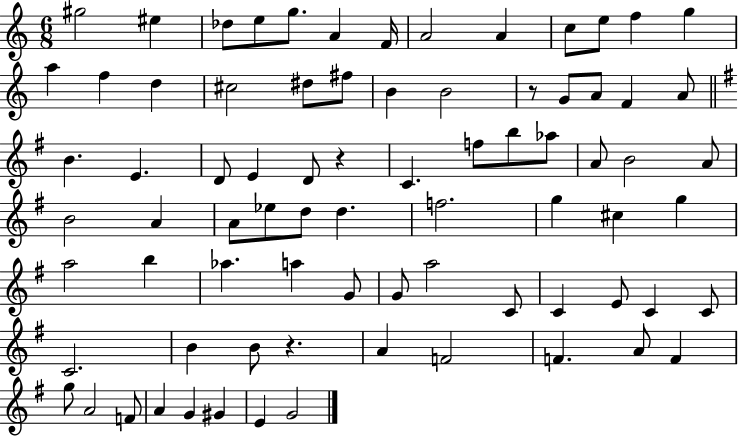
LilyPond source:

{
  \clef treble
  \numericTimeSignature
  \time 6/8
  \key c \major
  gis''2 eis''4 | des''8 e''8 g''8. a'4 f'16 | a'2 a'4 | c''8 e''8 f''4 g''4 | \break a''4 f''4 d''4 | cis''2 dis''8 fis''8 | b'4 b'2 | r8 g'8 a'8 f'4 a'8 | \break \bar "||" \break \key e \minor b'4. e'4. | d'8 e'4 d'8 r4 | c'4. f''8 b''8 aes''8 | a'8 b'2 a'8 | \break b'2 a'4 | a'8 ees''8 d''8 d''4. | f''2. | g''4 cis''4 g''4 | \break a''2 b''4 | aes''4. a''4 g'8 | g'8 a''2 c'8 | c'4 e'8 c'4 c'8 | \break c'2. | b'4 b'8 r4. | a'4 f'2 | f'4. a'8 f'4 | \break g''8 a'2 f'8 | a'4 g'4 gis'4 | e'4 g'2 | \bar "|."
}